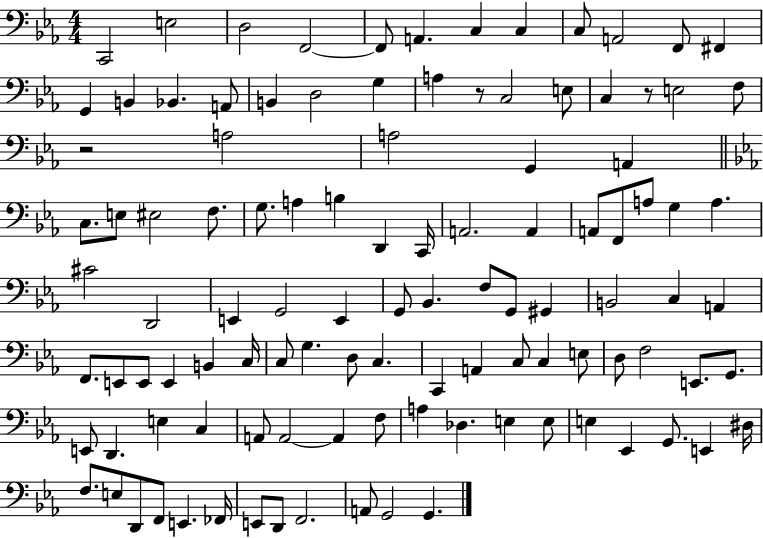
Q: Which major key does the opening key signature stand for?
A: Eb major